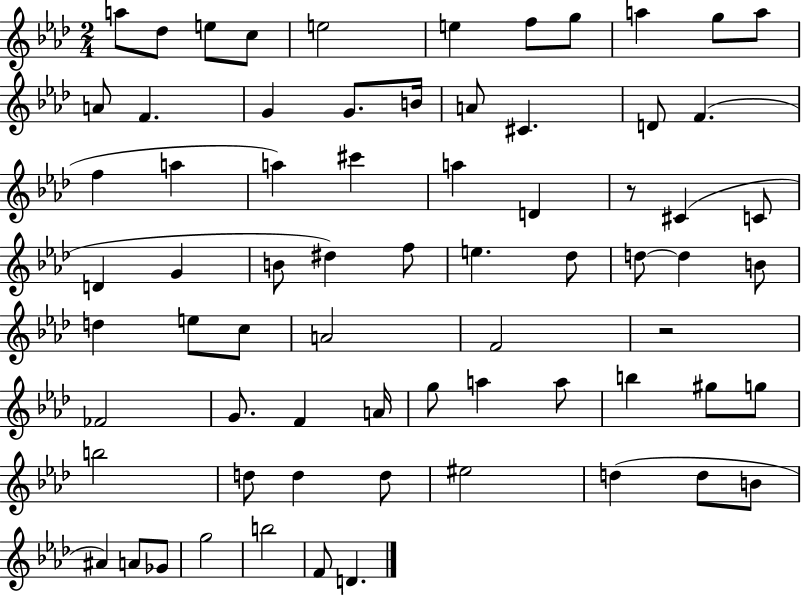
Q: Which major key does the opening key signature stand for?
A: Ab major